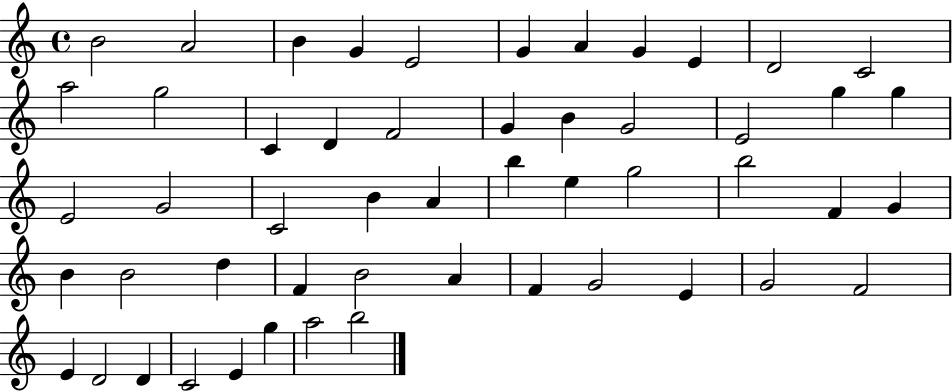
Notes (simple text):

B4/h A4/h B4/q G4/q E4/h G4/q A4/q G4/q E4/q D4/h C4/h A5/h G5/h C4/q D4/q F4/h G4/q B4/q G4/h E4/h G5/q G5/q E4/h G4/h C4/h B4/q A4/q B5/q E5/q G5/h B5/h F4/q G4/q B4/q B4/h D5/q F4/q B4/h A4/q F4/q G4/h E4/q G4/h F4/h E4/q D4/h D4/q C4/h E4/q G5/q A5/h B5/h